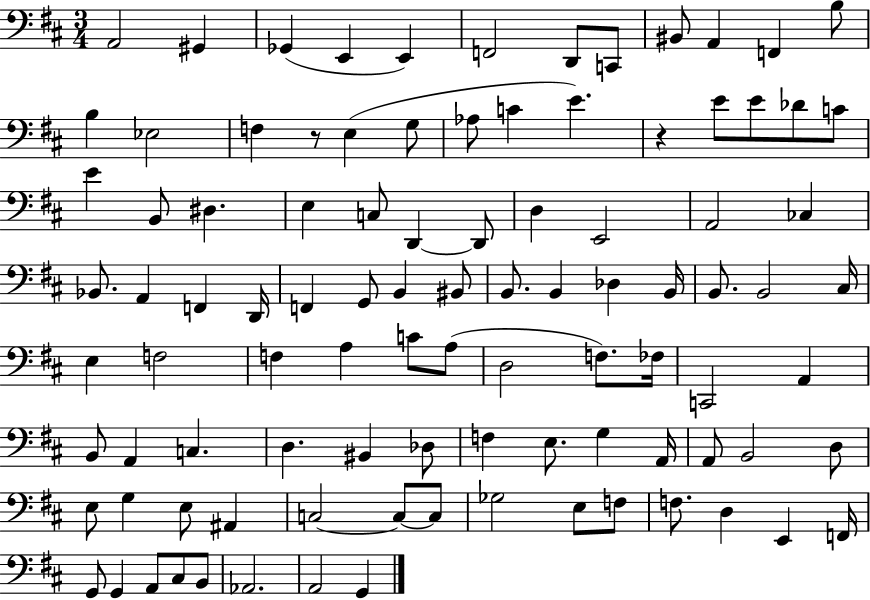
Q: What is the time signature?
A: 3/4